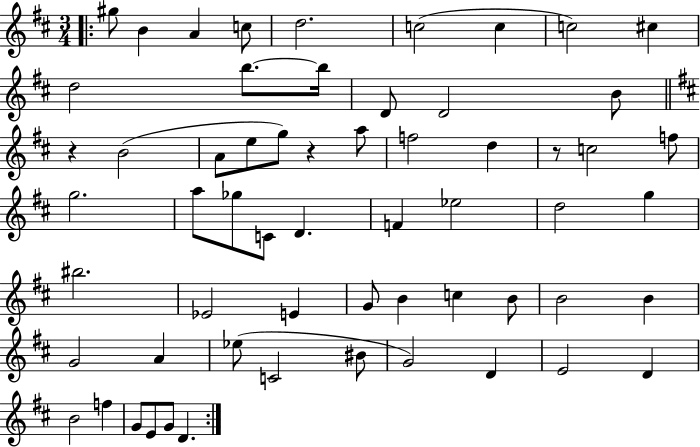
X:1
T:
M:3/4
L:1/8
K:D
|: ^g B2 A2 =c | d6 | (=c4 =c2 | =c4) ^c2 |
d4 b3/2- b/2 | D D4 B ||
K:Bm
z2 (B4 | A e g) z2 a | =f4 d2 | z =c4 =f |
g6 | a _g =C D3 | =F2 _e4 | d4 g2 |
^b6 | _E4 =E2 | G B2 =c2 B | B4 B2 |
G4 A2 | (_e =C4 ^B | G4) D2 | E4 D2 |
B4 =f2 | G E G D3 :|